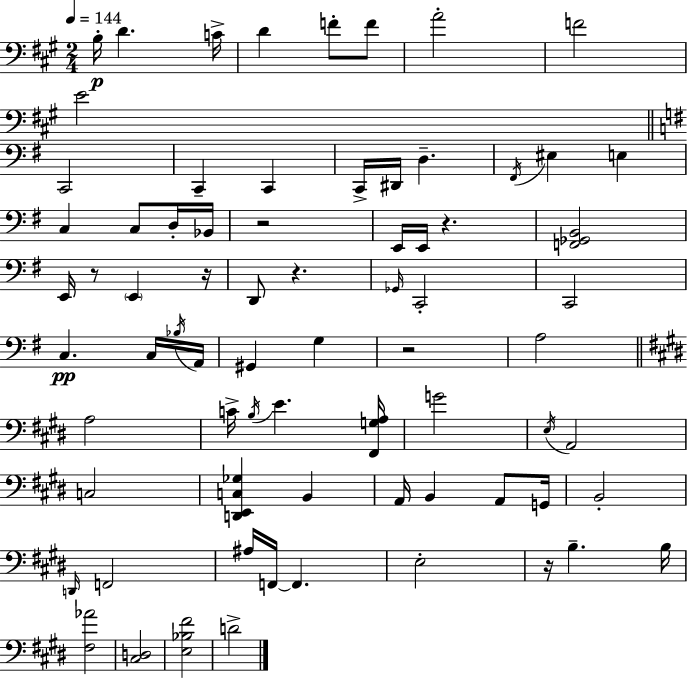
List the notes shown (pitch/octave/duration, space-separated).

B3/s D4/q. C4/s D4/q F4/e F4/e A4/h F4/h E4/h C2/h C2/q C2/q C2/s D#2/s D3/q. {F#2/s} E#3/q E3/q C3/q C3/e D3/s Bb2/s R/h E2/s E2/s R/q. [F2,Gb2,B2]/h E2/s R/e E2/q R/s D2/e R/q. {Gb2/s} C2/h C2/h C3/q. C3/s {Bb3/s} A2/s G#2/q G3/q R/h A3/h A3/h C4/s {B3/s} E4/q. [F#2,G3,A3]/s G4/h {E3/s} A2/h C3/h [D2,E2,C3,Gb3]/q B2/q A2/s B2/q A2/e G2/s B2/h {D2/s} F2/h A#3/s F2/s F2/q. E3/h R/s B3/q. B3/s [F#3,Ab4]/h [C#3,D3]/h [E3,Bb3,F#4]/h D4/h